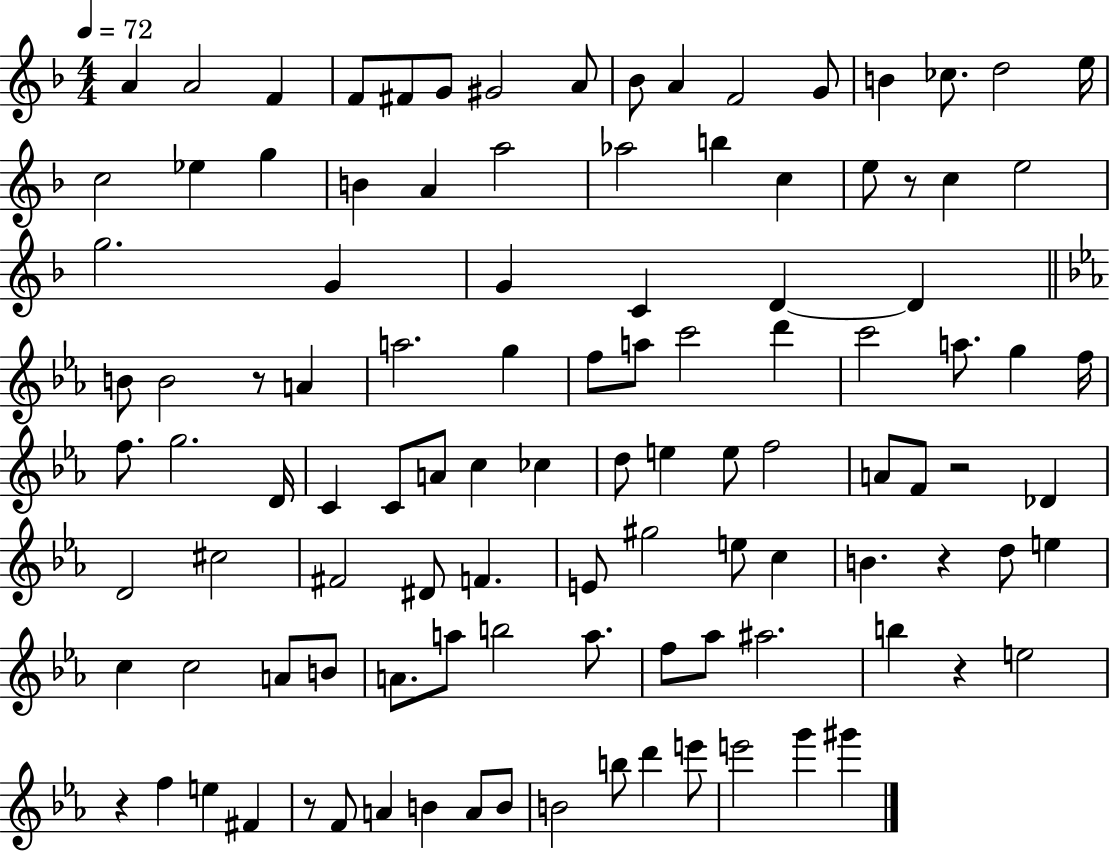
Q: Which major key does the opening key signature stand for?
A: F major